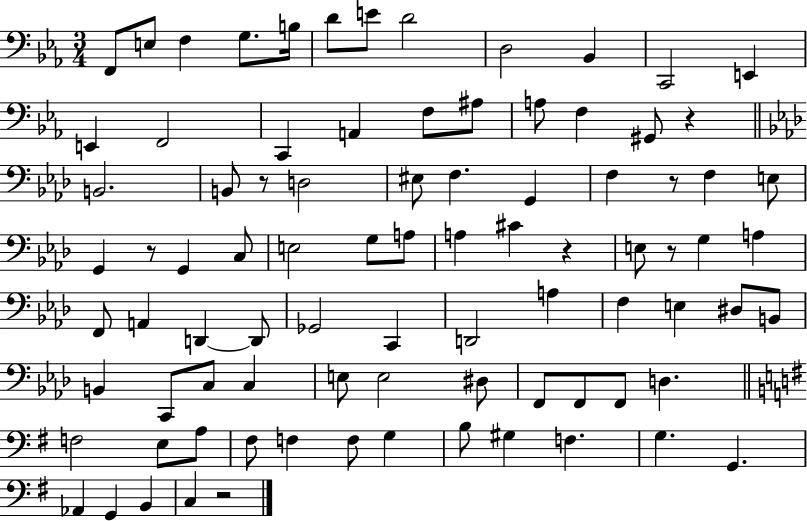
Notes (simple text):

F2/e E3/e F3/q G3/e. B3/s D4/e E4/e D4/h D3/h Bb2/q C2/h E2/q E2/q F2/h C2/q A2/q F3/e A#3/e A3/e F3/q G#2/e R/q B2/h. B2/e R/e D3/h E#3/e F3/q. G2/q F3/q R/e F3/q E3/e G2/q R/e G2/q C3/e E3/h G3/e A3/e A3/q C#4/q R/q E3/e R/e G3/q A3/q F2/e A2/q D2/q D2/e Gb2/h C2/q D2/h A3/q F3/q E3/q D#3/e B2/e B2/q C2/e C3/e C3/q E3/e E3/h D#3/e F2/e F2/e F2/e D3/q. F3/h E3/e A3/e F#3/e F3/q F3/e G3/q B3/e G#3/q F3/q. G3/q. G2/q. Ab2/q G2/q B2/q C3/q R/h